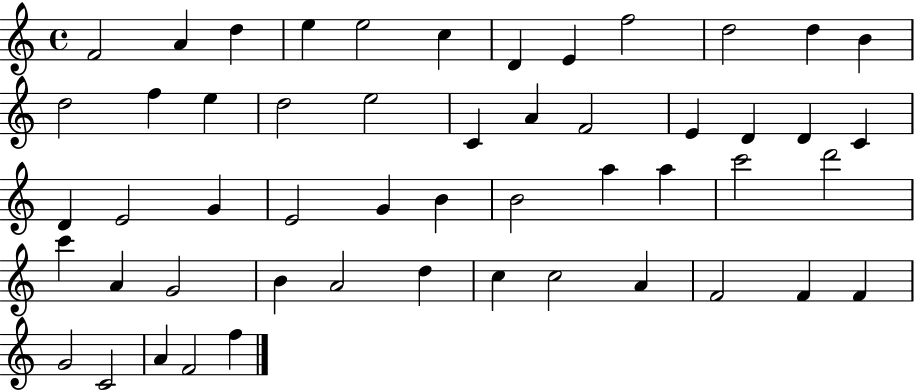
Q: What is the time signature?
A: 4/4